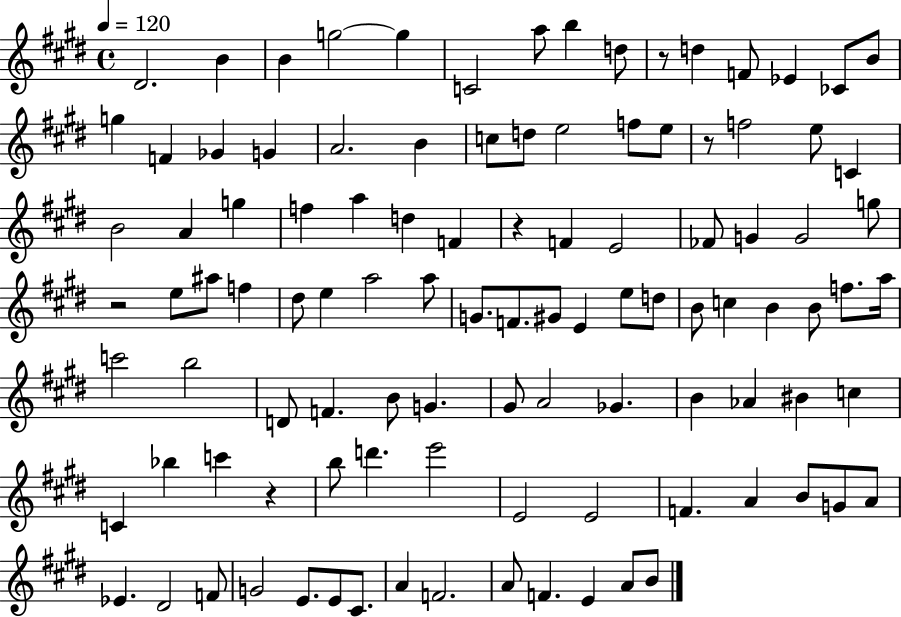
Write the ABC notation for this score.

X:1
T:
M:C
L:1/8
Q:1/4=120
K:E
D6 B2 | B2 =g4- =g2 | =C4 a b2 =d | z =d2 =F _E2 _C B |
=g2 =F2 _G2 =G2 | A6 B2 | =c =d e4 =f e | z =f4 e =C2 |
B4 A2 =g2 | =f2 a2 =d2 =F2 | z2 =F2 E4 | _F =G2 =G4 =g |
z4 e ^a =f2 | d e2 a4 a | =G3/2 =F3/2 ^G E2 e =d | B =c2 B2 B =f3/2 a/2 |
=c'4 b4 | =D =F3 B =G3 | G A4 _G3 | B2 _A2 ^B2 =c2 |
=C2 _b2 =c'2 z2 | b =d'3 e'4 | E4 E4 | =F3 A2 B =G A |
_E3 D4 =F | =G4 E3/2 E C3/2 | A2 =F6 | A =F3 E2 A B |]